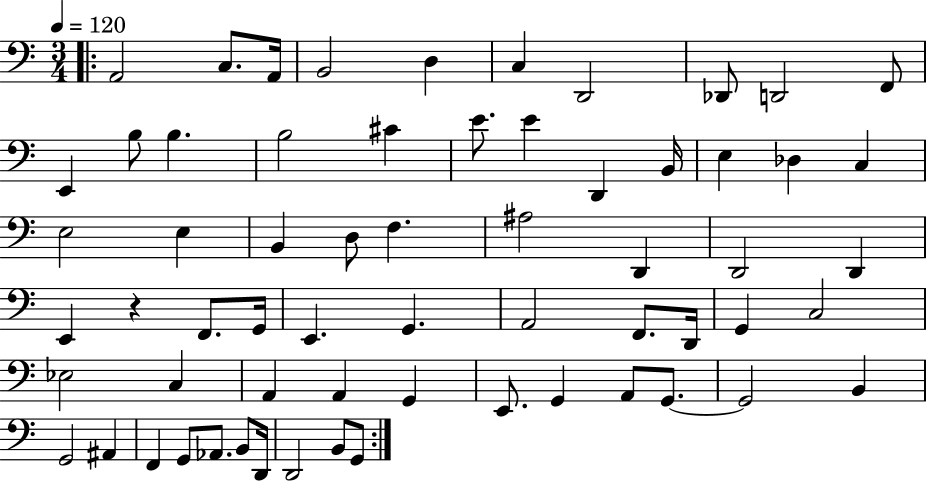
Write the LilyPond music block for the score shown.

{
  \clef bass
  \numericTimeSignature
  \time 3/4
  \key c \major
  \tempo 4 = 120
  \repeat volta 2 { \bar ".|:" a,2 c8. a,16 | b,2 d4 | c4 d,2 | des,8 d,2 f,8 | \break e,4 b8 b4. | b2 cis'4 | e'8. e'4 d,4 b,16 | e4 des4 c4 | \break e2 e4 | b,4 d8 f4. | ais2 d,4 | d,2 d,4 | \break e,4 r4 f,8. g,16 | e,4. g,4. | a,2 f,8. d,16 | g,4 c2 | \break ees2 c4 | a,4 a,4 g,4 | e,8. g,4 a,8 g,8.~ | g,2 b,4 | \break g,2 ais,4 | f,4 g,8 aes,8. b,8 d,16 | d,2 b,8 g,8 | }
}